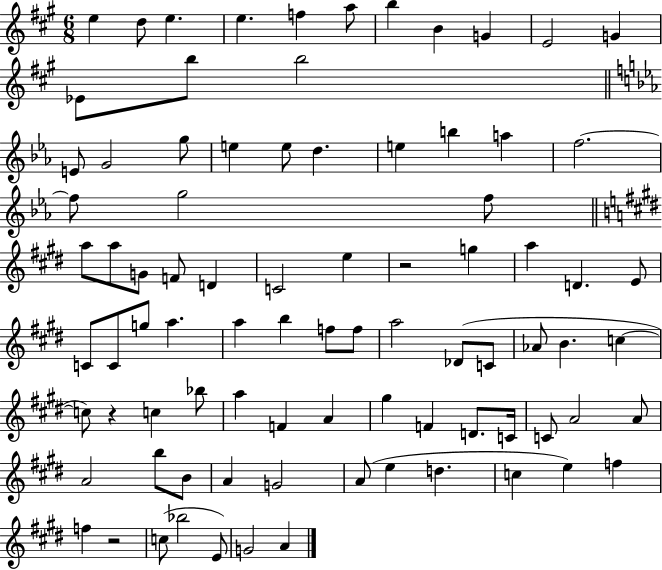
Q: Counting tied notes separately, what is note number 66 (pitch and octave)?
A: A4